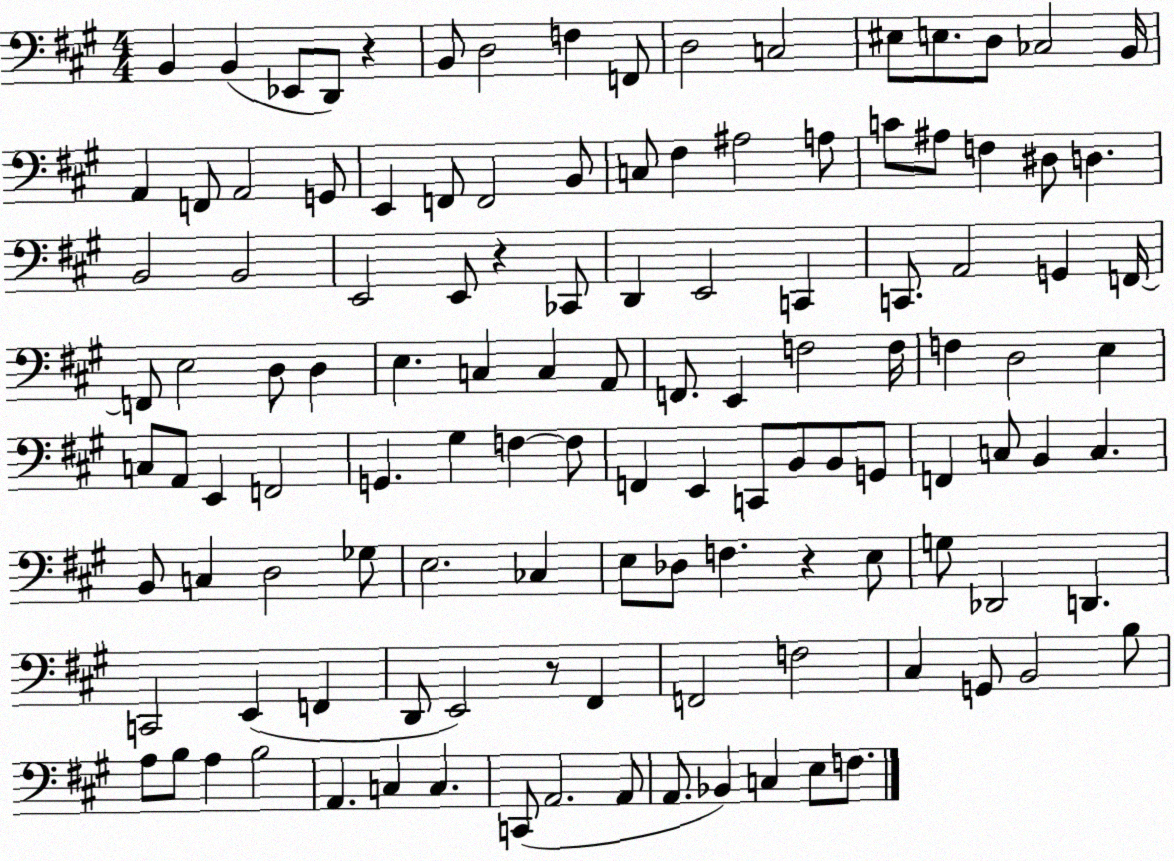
X:1
T:
M:4/4
L:1/8
K:A clef=bass
B,,2 (B,,2 _E,, D,,) z2 | B,, D,4 =F,2 =F,, | D,4 =C,4 | ^E, =E,3/2 D, _C,4 B,,/2 |
A,,2 =F,, A,,4 =G,, | E,,2 =F,, =F,,4 B,, | =C, F,2 ^A,4 =A, | =C ^A, =F,2 ^D, =D,3 |
B,,4 B,,4 | E,,4 E,, z2 _C,, | D,,2 E,,4 =C,,2 | =C,,3/2 A,,4 =G,,2 =F,,/2- |
=F,, E,4 D, D,2 | E,3 =C,2 =C,2 A,, | =F,,3/2 E,,2 =F,4 =F,/2 | =F,2 D,4 E,2 |
=C, A,, E,,2 =F,,4 | =G,,3 ^G,2 =F,2- =F, | =F,,2 E,,2 =C,, B,, B,, =G,, | =F,,2 =C, B,,2 =C,3 |
B,, =C,2 D,4 _G, | E,6 _C,2 | E, _D, =F,3 z2 E, | =G, _D,,4 =D,,3 |
=C,,4 (E,,2 =F,,2 | D,, E,,4) z F,,2 | =F,,4 =F,4 | C,2 =G,, B,,4 B, |
A, B, A,2 B,4 | A,,3 =C,2 =C,3 | (=C,, A,,6 A,, | A,,3/2 _B,,2) =C,2 E, =F,3/2 |]